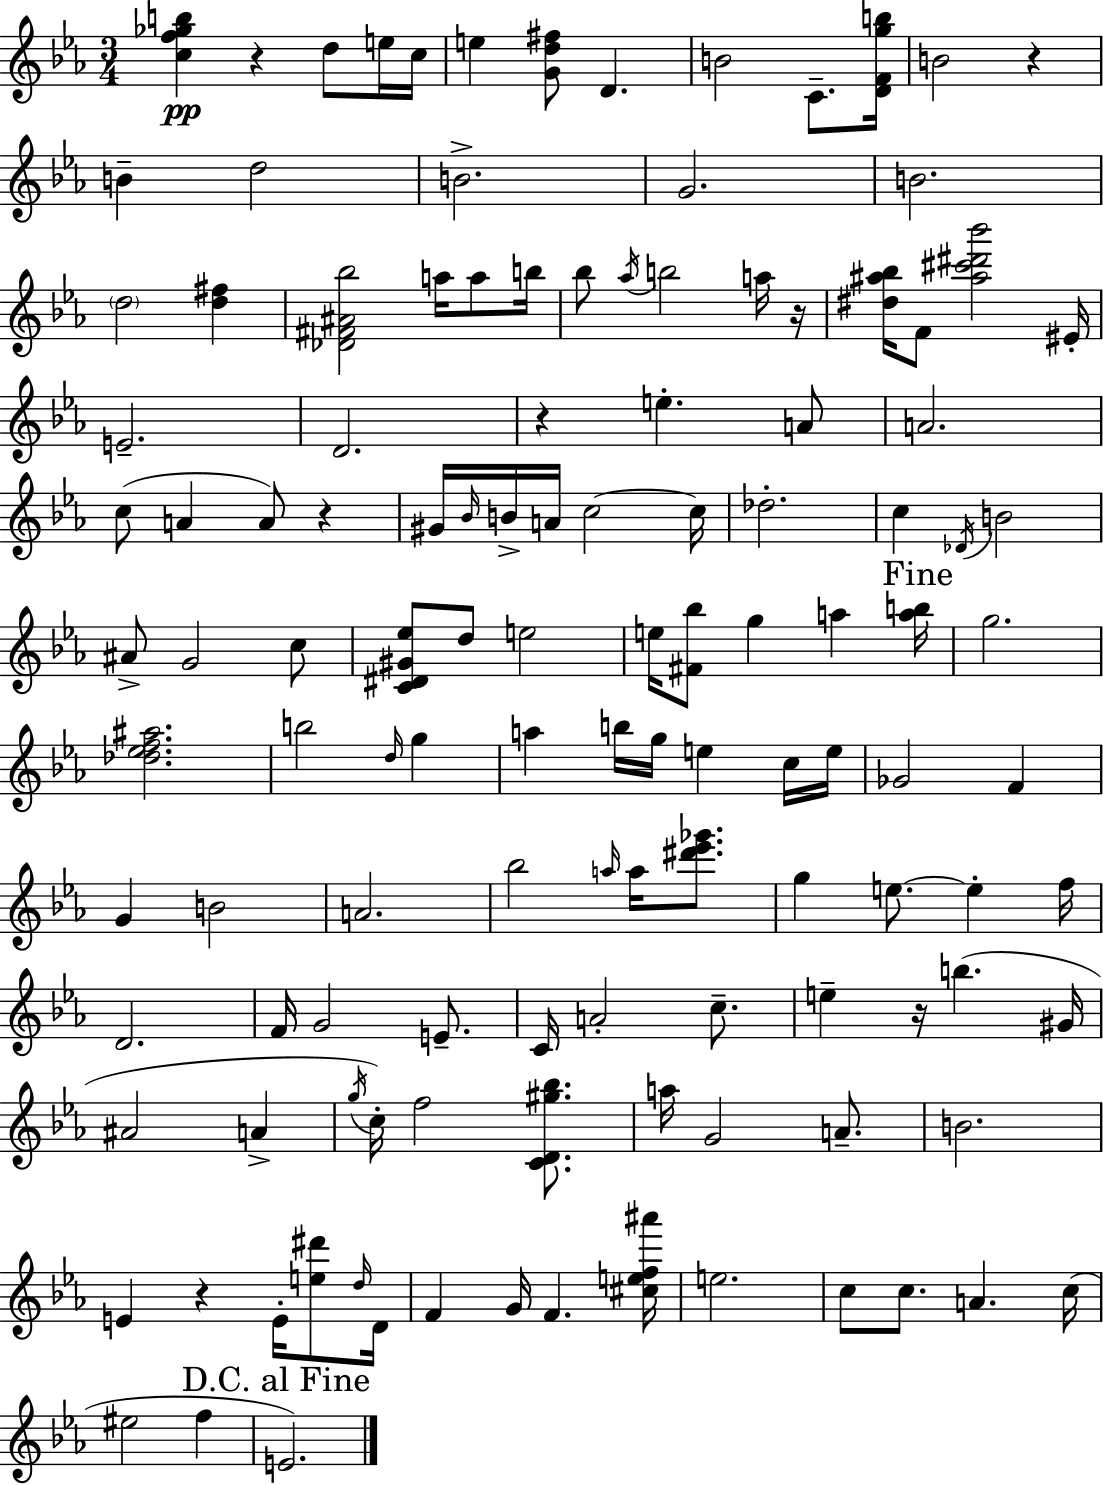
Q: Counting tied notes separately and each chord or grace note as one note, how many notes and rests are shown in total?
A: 127